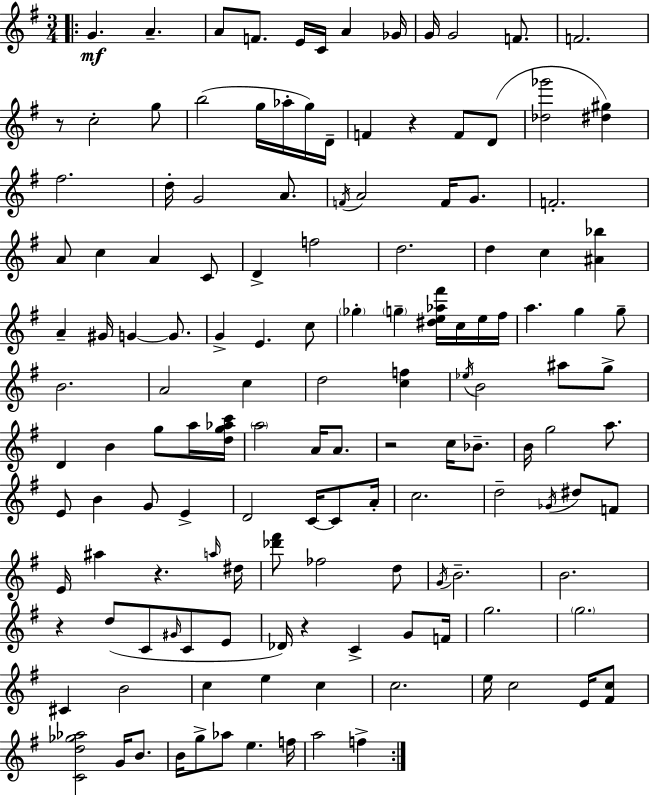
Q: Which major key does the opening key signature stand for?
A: G major